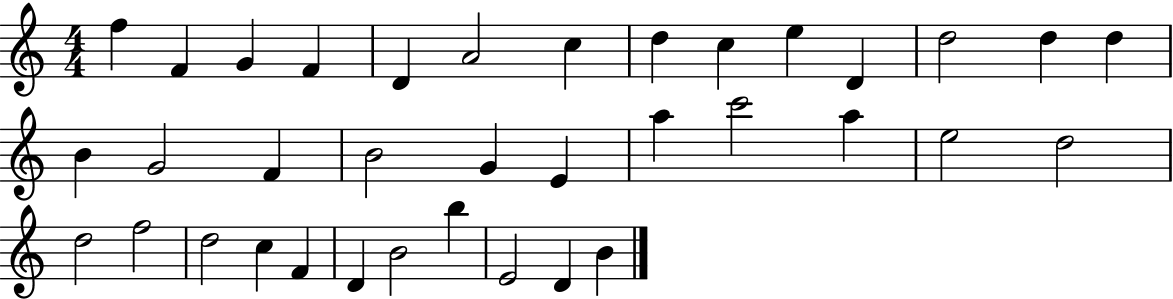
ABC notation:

X:1
T:
M:4/4
L:1/8
K:C
f2 F2 G2 F2 | D2 A4 c2 | d2 c2 e2 D2 | d4 d2 d2 |
B2 G4 F2 | B4 G2 E2 | a2 c'4 a2 | e4 d4 |
d4 f4 | d4 c2 F2 | D2 B4 b2 | E4 D2 B2 |]